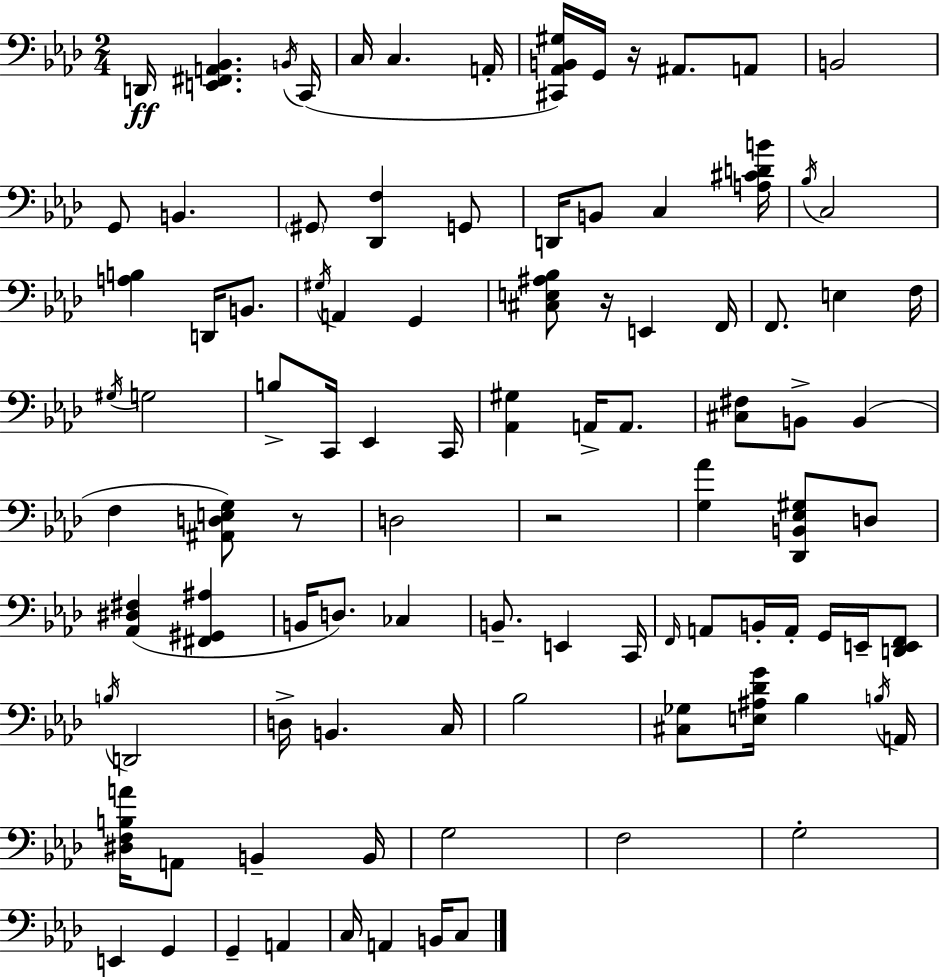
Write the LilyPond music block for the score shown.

{
  \clef bass
  \numericTimeSignature
  \time 2/4
  \key f \minor
  d,16\ff <e, fis, a, bes,>4. \acciaccatura { b,16 } c,16( | c16 c4. a,16-. | <cis, aes, b, gis>16) g,16 r16 ais,8. a,8 | b,2 | \break g,8 b,4. | \parenthesize gis,8 <des, f>4 g,8 | d,16 b,8 c4 <a cis' d' b'>16 | \acciaccatura { bes16 } c2 | \break <a b>4 d,16 b,8. | \acciaccatura { gis16 } a,4 g,4 | <cis e ais bes>8 r16 e,4 f,16 | f,8. e4 f16 | \break \acciaccatura { gis16 } g2 | b8-> c,16 ees,4 c,16 | <aes, gis>4 a,16-> a,8. | <cis fis>8 b,8-> b,4( | \break f4 <ais, d e g>8) r8 | d2 | r2 | <g aes'>4 <des, b, ees gis>8 d8 | \break <aes, dis fis>4( <fis, gis, ais>4 | b,16 d8.) ces4 | b,8.-- e,4 c,16 | \grace { f,16 } a,8 b,16-. a,16-. g,16 e,16-- <d, e, f,>8 | \break \acciaccatura { b16 } d,2 | d16-> b,4. c16 | bes2 | <cis ges>8 <e ais des' g'>16 bes4 \acciaccatura { b16 } a,16 | \break <dis f b a'>16 a,8 b,4-- b,16 | g2 | f2 | g2-. | \break e,4 g,4 | g,4-- a,4 | c16 a,4 b,16 c8 | \bar "|."
}